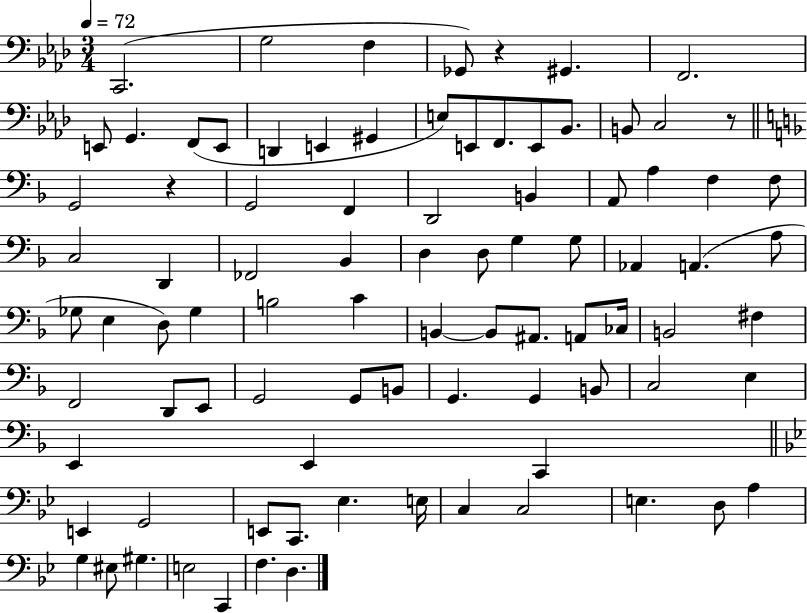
X:1
T:
M:3/4
L:1/8
Q:1/4=72
K:Ab clef=bass
(C,,6 | G,4 F,2 | _G,,) z2 ^G,,3 | F,,6 |
=E,, G,,3 (F,, =E,, | =D,,2 =E,,2 ^G,,2 | =E,) =E,, F,,3/2 =E,, B,,3/2 | =B,, C,4 z ||
K:F clef=bass
G,,4 z2 | G,,4 F,,2 | D,,4 =B,,2 | A,, A,2 F,2 F, |
C,4 D,,2 | _F,,4 B,,2 | D,2 D, G,2 G, | _A,,2 (=A,,3 =A, |
_G, E,2 D,) _G,2 | =B,4 C2 | =B,,2- =B,, ^A,,3/2 =A,, _C,/2 | =B,,4 ^F,2 |
F,,4 D,, E,, | G,,4 G,, =B,, | G,,3 G,,2 =B,, | C,4 E,2 |
E,,2 E,,2 C,,2 ||
K:Gm clef=bass
=E,,2 G,,4 | =E,, C,,3/2 _E,3 =E,/2 | C,2 C,4 | =E,3 D, A,2 |
G,2 ^E, ^G,3 | =E,4 C,,2 | F,3 D,3 |]